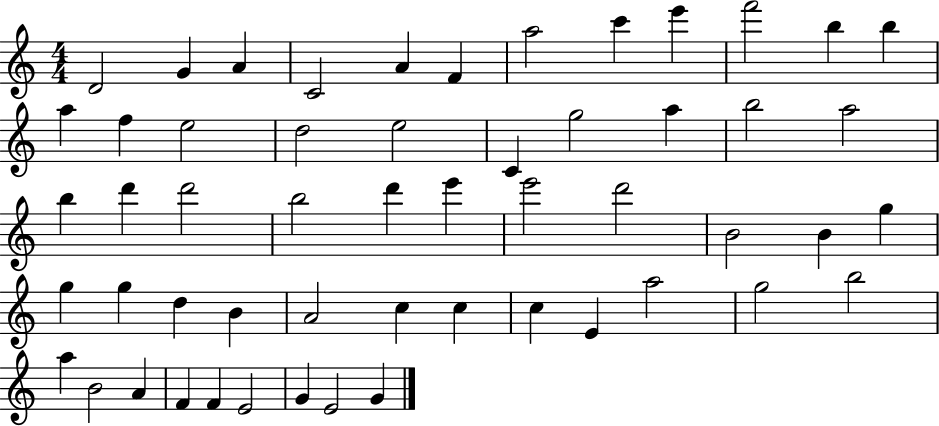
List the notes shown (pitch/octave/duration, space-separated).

D4/h G4/q A4/q C4/h A4/q F4/q A5/h C6/q E6/q F6/h B5/q B5/q A5/q F5/q E5/h D5/h E5/h C4/q G5/h A5/q B5/h A5/h B5/q D6/q D6/h B5/h D6/q E6/q E6/h D6/h B4/h B4/q G5/q G5/q G5/q D5/q B4/q A4/h C5/q C5/q C5/q E4/q A5/h G5/h B5/h A5/q B4/h A4/q F4/q F4/q E4/h G4/q E4/h G4/q